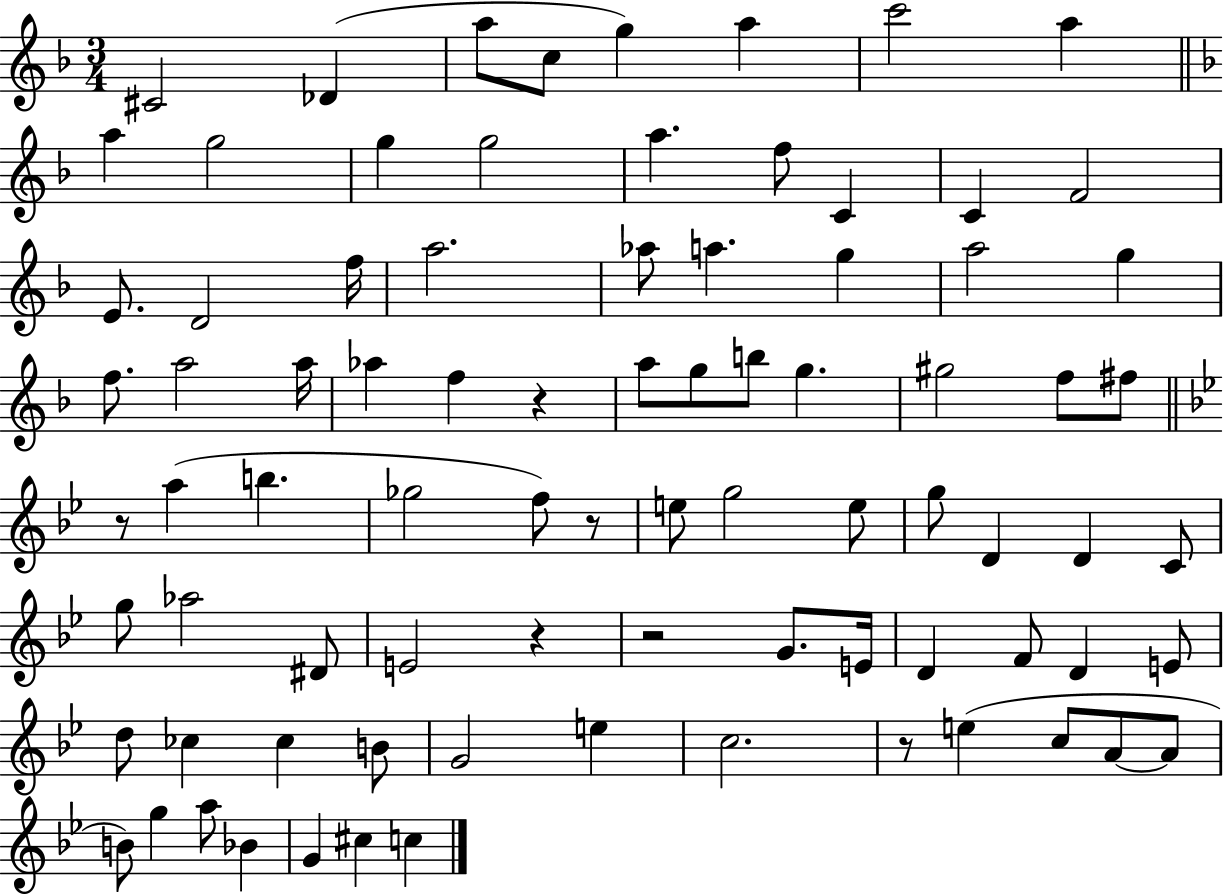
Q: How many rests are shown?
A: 6